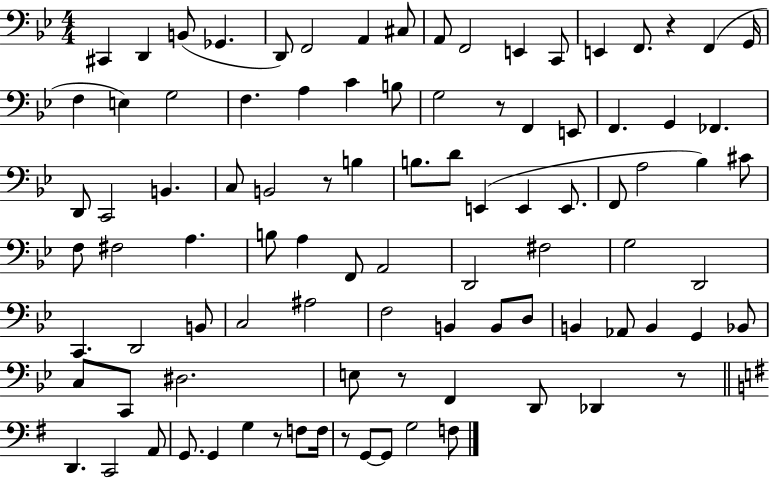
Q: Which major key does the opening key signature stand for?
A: Bb major